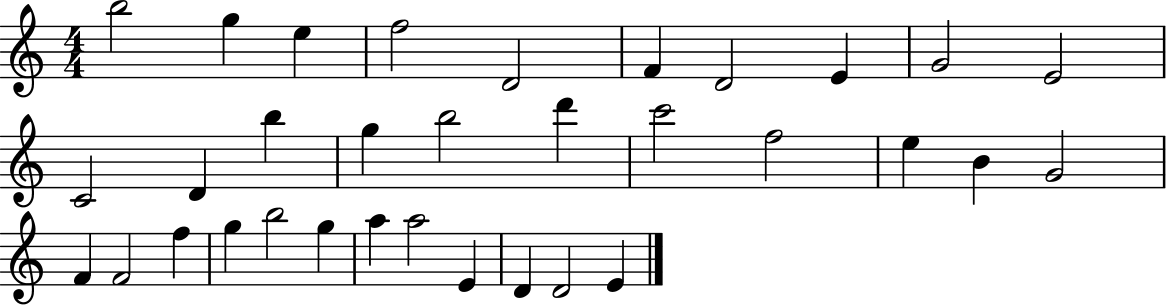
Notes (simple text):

B5/h G5/q E5/q F5/h D4/h F4/q D4/h E4/q G4/h E4/h C4/h D4/q B5/q G5/q B5/h D6/q C6/h F5/h E5/q B4/q G4/h F4/q F4/h F5/q G5/q B5/h G5/q A5/q A5/h E4/q D4/q D4/h E4/q